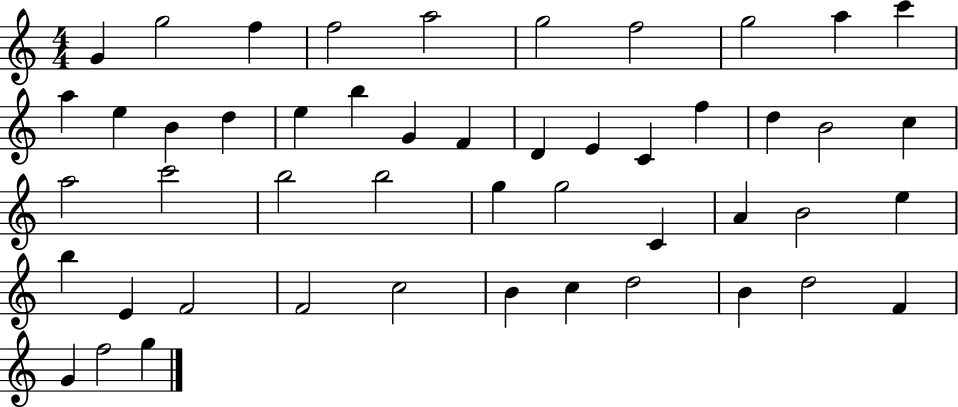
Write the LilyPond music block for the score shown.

{
  \clef treble
  \numericTimeSignature
  \time 4/4
  \key c \major
  g'4 g''2 f''4 | f''2 a''2 | g''2 f''2 | g''2 a''4 c'''4 | \break a''4 e''4 b'4 d''4 | e''4 b''4 g'4 f'4 | d'4 e'4 c'4 f''4 | d''4 b'2 c''4 | \break a''2 c'''2 | b''2 b''2 | g''4 g''2 c'4 | a'4 b'2 e''4 | \break b''4 e'4 f'2 | f'2 c''2 | b'4 c''4 d''2 | b'4 d''2 f'4 | \break g'4 f''2 g''4 | \bar "|."
}